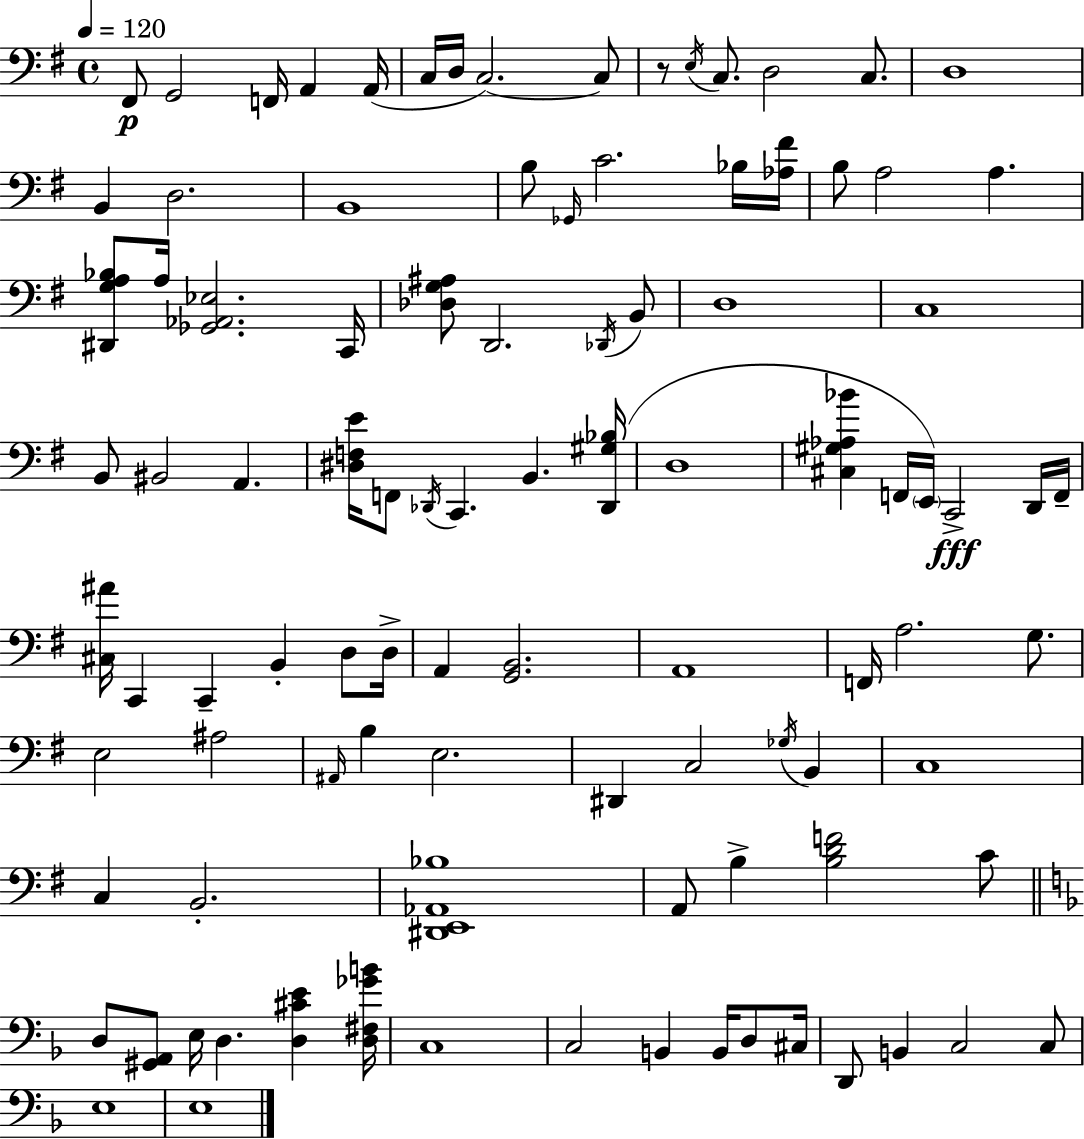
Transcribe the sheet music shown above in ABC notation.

X:1
T:
M:C
L:1/8
Q:1/4=120
K:G clef=bass
!p!F,, G,,4 =F,,/2 A,,2 (A,,/2 | C,/2 D,/2 C,6-) C, | z {/E,/2} C,3/2 D,4 C,3/2 | D,8 |
B,,2 D,6 | B,,8 | B, {_G,,/2} C6 _B,/2 [_A,F]/2 | B, A,4 A,3 |
[^D,,G,A,_B,] A,/2 [_G,,_A,,_E,]6 C,,/2 | [_D,G,^A,] =D,,6 {/_D,,/2} B,, | D,8 | C,8 |
B,, ^B,,4 A,,3 | [^D,=F,E]/2 =F,, {/_D,,/2} C,,3 B,,3 ([_D,,^G,_B,]/2 | D,8 | [^C,^G,_A,_B]2 =F,,/2 E,,/2) !fff!!accent!=C,,4 D,,/2 !tenuto!=F,,/2 |
[^C,^A]/2 =C,,2 !tenuto!=C,,2 .B,,2 D, !accent!D,/2 | A,,2 [G,,B,,]6 | A,,8 | =F,,/2 A,6 G,3/2 |
E,4 ^A,4 | {^A,,/2} B,2 E,6 | ^D,,2 C,4 {/_G,/2} B,,2 | C,8 |
C,2 .B,,6 | [^D,,E,,_A,,_B,]8 | A,, !accent!B,2 [B,D=F]4 C ||
K:F clef=bass
D, [^G,,A,,] E,/2 D,3 [D,^CE]2 [D,^F,_G=B]/2 | C,8 | C,4 =B,,2 =B,,/2 D, ^C,/2 | D,, =B,,2 C,4 C, |
E,8 | E,8 |]